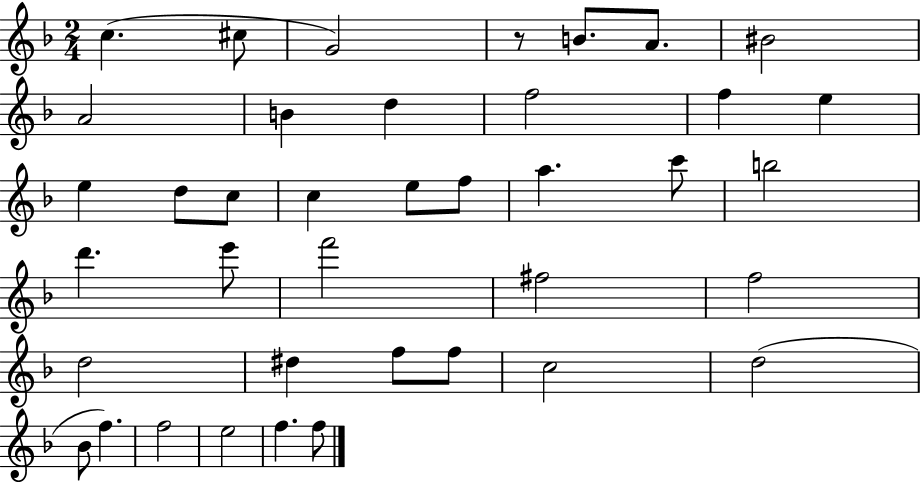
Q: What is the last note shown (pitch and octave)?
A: F5